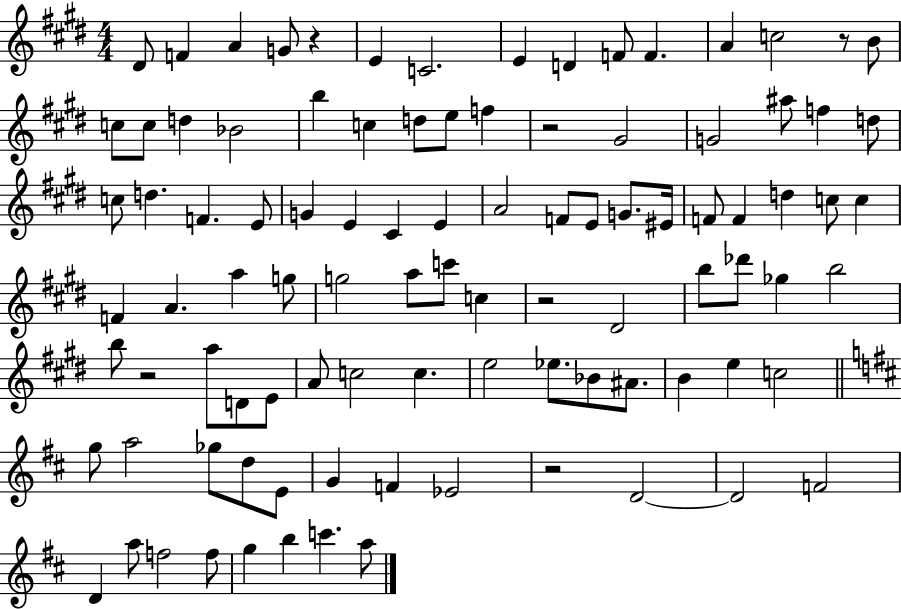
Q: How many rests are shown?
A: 6